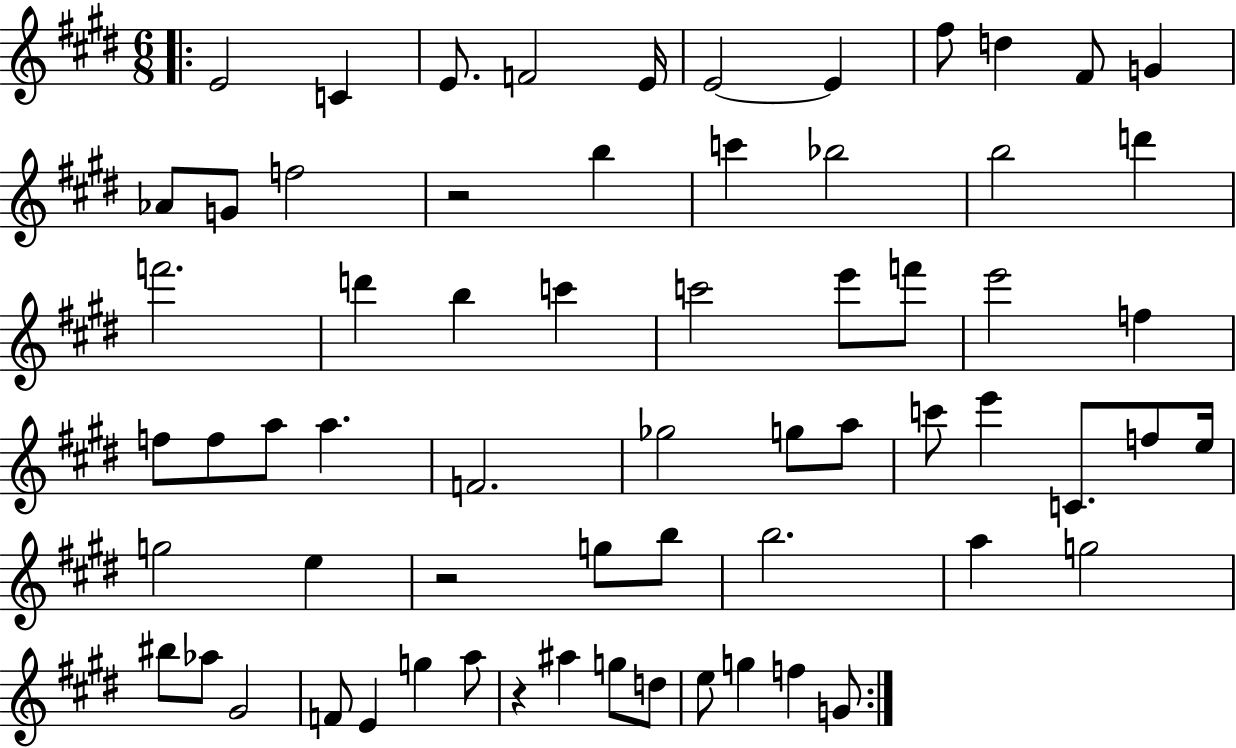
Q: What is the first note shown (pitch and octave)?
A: E4